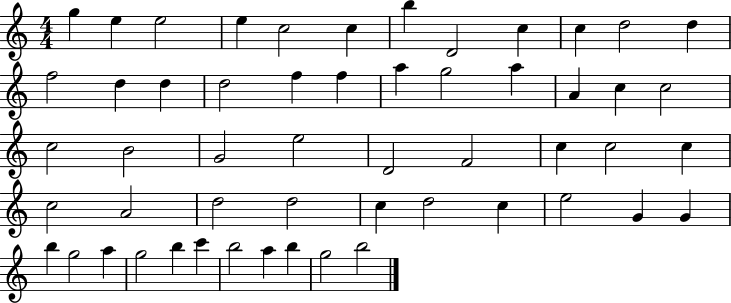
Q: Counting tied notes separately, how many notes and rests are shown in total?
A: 54